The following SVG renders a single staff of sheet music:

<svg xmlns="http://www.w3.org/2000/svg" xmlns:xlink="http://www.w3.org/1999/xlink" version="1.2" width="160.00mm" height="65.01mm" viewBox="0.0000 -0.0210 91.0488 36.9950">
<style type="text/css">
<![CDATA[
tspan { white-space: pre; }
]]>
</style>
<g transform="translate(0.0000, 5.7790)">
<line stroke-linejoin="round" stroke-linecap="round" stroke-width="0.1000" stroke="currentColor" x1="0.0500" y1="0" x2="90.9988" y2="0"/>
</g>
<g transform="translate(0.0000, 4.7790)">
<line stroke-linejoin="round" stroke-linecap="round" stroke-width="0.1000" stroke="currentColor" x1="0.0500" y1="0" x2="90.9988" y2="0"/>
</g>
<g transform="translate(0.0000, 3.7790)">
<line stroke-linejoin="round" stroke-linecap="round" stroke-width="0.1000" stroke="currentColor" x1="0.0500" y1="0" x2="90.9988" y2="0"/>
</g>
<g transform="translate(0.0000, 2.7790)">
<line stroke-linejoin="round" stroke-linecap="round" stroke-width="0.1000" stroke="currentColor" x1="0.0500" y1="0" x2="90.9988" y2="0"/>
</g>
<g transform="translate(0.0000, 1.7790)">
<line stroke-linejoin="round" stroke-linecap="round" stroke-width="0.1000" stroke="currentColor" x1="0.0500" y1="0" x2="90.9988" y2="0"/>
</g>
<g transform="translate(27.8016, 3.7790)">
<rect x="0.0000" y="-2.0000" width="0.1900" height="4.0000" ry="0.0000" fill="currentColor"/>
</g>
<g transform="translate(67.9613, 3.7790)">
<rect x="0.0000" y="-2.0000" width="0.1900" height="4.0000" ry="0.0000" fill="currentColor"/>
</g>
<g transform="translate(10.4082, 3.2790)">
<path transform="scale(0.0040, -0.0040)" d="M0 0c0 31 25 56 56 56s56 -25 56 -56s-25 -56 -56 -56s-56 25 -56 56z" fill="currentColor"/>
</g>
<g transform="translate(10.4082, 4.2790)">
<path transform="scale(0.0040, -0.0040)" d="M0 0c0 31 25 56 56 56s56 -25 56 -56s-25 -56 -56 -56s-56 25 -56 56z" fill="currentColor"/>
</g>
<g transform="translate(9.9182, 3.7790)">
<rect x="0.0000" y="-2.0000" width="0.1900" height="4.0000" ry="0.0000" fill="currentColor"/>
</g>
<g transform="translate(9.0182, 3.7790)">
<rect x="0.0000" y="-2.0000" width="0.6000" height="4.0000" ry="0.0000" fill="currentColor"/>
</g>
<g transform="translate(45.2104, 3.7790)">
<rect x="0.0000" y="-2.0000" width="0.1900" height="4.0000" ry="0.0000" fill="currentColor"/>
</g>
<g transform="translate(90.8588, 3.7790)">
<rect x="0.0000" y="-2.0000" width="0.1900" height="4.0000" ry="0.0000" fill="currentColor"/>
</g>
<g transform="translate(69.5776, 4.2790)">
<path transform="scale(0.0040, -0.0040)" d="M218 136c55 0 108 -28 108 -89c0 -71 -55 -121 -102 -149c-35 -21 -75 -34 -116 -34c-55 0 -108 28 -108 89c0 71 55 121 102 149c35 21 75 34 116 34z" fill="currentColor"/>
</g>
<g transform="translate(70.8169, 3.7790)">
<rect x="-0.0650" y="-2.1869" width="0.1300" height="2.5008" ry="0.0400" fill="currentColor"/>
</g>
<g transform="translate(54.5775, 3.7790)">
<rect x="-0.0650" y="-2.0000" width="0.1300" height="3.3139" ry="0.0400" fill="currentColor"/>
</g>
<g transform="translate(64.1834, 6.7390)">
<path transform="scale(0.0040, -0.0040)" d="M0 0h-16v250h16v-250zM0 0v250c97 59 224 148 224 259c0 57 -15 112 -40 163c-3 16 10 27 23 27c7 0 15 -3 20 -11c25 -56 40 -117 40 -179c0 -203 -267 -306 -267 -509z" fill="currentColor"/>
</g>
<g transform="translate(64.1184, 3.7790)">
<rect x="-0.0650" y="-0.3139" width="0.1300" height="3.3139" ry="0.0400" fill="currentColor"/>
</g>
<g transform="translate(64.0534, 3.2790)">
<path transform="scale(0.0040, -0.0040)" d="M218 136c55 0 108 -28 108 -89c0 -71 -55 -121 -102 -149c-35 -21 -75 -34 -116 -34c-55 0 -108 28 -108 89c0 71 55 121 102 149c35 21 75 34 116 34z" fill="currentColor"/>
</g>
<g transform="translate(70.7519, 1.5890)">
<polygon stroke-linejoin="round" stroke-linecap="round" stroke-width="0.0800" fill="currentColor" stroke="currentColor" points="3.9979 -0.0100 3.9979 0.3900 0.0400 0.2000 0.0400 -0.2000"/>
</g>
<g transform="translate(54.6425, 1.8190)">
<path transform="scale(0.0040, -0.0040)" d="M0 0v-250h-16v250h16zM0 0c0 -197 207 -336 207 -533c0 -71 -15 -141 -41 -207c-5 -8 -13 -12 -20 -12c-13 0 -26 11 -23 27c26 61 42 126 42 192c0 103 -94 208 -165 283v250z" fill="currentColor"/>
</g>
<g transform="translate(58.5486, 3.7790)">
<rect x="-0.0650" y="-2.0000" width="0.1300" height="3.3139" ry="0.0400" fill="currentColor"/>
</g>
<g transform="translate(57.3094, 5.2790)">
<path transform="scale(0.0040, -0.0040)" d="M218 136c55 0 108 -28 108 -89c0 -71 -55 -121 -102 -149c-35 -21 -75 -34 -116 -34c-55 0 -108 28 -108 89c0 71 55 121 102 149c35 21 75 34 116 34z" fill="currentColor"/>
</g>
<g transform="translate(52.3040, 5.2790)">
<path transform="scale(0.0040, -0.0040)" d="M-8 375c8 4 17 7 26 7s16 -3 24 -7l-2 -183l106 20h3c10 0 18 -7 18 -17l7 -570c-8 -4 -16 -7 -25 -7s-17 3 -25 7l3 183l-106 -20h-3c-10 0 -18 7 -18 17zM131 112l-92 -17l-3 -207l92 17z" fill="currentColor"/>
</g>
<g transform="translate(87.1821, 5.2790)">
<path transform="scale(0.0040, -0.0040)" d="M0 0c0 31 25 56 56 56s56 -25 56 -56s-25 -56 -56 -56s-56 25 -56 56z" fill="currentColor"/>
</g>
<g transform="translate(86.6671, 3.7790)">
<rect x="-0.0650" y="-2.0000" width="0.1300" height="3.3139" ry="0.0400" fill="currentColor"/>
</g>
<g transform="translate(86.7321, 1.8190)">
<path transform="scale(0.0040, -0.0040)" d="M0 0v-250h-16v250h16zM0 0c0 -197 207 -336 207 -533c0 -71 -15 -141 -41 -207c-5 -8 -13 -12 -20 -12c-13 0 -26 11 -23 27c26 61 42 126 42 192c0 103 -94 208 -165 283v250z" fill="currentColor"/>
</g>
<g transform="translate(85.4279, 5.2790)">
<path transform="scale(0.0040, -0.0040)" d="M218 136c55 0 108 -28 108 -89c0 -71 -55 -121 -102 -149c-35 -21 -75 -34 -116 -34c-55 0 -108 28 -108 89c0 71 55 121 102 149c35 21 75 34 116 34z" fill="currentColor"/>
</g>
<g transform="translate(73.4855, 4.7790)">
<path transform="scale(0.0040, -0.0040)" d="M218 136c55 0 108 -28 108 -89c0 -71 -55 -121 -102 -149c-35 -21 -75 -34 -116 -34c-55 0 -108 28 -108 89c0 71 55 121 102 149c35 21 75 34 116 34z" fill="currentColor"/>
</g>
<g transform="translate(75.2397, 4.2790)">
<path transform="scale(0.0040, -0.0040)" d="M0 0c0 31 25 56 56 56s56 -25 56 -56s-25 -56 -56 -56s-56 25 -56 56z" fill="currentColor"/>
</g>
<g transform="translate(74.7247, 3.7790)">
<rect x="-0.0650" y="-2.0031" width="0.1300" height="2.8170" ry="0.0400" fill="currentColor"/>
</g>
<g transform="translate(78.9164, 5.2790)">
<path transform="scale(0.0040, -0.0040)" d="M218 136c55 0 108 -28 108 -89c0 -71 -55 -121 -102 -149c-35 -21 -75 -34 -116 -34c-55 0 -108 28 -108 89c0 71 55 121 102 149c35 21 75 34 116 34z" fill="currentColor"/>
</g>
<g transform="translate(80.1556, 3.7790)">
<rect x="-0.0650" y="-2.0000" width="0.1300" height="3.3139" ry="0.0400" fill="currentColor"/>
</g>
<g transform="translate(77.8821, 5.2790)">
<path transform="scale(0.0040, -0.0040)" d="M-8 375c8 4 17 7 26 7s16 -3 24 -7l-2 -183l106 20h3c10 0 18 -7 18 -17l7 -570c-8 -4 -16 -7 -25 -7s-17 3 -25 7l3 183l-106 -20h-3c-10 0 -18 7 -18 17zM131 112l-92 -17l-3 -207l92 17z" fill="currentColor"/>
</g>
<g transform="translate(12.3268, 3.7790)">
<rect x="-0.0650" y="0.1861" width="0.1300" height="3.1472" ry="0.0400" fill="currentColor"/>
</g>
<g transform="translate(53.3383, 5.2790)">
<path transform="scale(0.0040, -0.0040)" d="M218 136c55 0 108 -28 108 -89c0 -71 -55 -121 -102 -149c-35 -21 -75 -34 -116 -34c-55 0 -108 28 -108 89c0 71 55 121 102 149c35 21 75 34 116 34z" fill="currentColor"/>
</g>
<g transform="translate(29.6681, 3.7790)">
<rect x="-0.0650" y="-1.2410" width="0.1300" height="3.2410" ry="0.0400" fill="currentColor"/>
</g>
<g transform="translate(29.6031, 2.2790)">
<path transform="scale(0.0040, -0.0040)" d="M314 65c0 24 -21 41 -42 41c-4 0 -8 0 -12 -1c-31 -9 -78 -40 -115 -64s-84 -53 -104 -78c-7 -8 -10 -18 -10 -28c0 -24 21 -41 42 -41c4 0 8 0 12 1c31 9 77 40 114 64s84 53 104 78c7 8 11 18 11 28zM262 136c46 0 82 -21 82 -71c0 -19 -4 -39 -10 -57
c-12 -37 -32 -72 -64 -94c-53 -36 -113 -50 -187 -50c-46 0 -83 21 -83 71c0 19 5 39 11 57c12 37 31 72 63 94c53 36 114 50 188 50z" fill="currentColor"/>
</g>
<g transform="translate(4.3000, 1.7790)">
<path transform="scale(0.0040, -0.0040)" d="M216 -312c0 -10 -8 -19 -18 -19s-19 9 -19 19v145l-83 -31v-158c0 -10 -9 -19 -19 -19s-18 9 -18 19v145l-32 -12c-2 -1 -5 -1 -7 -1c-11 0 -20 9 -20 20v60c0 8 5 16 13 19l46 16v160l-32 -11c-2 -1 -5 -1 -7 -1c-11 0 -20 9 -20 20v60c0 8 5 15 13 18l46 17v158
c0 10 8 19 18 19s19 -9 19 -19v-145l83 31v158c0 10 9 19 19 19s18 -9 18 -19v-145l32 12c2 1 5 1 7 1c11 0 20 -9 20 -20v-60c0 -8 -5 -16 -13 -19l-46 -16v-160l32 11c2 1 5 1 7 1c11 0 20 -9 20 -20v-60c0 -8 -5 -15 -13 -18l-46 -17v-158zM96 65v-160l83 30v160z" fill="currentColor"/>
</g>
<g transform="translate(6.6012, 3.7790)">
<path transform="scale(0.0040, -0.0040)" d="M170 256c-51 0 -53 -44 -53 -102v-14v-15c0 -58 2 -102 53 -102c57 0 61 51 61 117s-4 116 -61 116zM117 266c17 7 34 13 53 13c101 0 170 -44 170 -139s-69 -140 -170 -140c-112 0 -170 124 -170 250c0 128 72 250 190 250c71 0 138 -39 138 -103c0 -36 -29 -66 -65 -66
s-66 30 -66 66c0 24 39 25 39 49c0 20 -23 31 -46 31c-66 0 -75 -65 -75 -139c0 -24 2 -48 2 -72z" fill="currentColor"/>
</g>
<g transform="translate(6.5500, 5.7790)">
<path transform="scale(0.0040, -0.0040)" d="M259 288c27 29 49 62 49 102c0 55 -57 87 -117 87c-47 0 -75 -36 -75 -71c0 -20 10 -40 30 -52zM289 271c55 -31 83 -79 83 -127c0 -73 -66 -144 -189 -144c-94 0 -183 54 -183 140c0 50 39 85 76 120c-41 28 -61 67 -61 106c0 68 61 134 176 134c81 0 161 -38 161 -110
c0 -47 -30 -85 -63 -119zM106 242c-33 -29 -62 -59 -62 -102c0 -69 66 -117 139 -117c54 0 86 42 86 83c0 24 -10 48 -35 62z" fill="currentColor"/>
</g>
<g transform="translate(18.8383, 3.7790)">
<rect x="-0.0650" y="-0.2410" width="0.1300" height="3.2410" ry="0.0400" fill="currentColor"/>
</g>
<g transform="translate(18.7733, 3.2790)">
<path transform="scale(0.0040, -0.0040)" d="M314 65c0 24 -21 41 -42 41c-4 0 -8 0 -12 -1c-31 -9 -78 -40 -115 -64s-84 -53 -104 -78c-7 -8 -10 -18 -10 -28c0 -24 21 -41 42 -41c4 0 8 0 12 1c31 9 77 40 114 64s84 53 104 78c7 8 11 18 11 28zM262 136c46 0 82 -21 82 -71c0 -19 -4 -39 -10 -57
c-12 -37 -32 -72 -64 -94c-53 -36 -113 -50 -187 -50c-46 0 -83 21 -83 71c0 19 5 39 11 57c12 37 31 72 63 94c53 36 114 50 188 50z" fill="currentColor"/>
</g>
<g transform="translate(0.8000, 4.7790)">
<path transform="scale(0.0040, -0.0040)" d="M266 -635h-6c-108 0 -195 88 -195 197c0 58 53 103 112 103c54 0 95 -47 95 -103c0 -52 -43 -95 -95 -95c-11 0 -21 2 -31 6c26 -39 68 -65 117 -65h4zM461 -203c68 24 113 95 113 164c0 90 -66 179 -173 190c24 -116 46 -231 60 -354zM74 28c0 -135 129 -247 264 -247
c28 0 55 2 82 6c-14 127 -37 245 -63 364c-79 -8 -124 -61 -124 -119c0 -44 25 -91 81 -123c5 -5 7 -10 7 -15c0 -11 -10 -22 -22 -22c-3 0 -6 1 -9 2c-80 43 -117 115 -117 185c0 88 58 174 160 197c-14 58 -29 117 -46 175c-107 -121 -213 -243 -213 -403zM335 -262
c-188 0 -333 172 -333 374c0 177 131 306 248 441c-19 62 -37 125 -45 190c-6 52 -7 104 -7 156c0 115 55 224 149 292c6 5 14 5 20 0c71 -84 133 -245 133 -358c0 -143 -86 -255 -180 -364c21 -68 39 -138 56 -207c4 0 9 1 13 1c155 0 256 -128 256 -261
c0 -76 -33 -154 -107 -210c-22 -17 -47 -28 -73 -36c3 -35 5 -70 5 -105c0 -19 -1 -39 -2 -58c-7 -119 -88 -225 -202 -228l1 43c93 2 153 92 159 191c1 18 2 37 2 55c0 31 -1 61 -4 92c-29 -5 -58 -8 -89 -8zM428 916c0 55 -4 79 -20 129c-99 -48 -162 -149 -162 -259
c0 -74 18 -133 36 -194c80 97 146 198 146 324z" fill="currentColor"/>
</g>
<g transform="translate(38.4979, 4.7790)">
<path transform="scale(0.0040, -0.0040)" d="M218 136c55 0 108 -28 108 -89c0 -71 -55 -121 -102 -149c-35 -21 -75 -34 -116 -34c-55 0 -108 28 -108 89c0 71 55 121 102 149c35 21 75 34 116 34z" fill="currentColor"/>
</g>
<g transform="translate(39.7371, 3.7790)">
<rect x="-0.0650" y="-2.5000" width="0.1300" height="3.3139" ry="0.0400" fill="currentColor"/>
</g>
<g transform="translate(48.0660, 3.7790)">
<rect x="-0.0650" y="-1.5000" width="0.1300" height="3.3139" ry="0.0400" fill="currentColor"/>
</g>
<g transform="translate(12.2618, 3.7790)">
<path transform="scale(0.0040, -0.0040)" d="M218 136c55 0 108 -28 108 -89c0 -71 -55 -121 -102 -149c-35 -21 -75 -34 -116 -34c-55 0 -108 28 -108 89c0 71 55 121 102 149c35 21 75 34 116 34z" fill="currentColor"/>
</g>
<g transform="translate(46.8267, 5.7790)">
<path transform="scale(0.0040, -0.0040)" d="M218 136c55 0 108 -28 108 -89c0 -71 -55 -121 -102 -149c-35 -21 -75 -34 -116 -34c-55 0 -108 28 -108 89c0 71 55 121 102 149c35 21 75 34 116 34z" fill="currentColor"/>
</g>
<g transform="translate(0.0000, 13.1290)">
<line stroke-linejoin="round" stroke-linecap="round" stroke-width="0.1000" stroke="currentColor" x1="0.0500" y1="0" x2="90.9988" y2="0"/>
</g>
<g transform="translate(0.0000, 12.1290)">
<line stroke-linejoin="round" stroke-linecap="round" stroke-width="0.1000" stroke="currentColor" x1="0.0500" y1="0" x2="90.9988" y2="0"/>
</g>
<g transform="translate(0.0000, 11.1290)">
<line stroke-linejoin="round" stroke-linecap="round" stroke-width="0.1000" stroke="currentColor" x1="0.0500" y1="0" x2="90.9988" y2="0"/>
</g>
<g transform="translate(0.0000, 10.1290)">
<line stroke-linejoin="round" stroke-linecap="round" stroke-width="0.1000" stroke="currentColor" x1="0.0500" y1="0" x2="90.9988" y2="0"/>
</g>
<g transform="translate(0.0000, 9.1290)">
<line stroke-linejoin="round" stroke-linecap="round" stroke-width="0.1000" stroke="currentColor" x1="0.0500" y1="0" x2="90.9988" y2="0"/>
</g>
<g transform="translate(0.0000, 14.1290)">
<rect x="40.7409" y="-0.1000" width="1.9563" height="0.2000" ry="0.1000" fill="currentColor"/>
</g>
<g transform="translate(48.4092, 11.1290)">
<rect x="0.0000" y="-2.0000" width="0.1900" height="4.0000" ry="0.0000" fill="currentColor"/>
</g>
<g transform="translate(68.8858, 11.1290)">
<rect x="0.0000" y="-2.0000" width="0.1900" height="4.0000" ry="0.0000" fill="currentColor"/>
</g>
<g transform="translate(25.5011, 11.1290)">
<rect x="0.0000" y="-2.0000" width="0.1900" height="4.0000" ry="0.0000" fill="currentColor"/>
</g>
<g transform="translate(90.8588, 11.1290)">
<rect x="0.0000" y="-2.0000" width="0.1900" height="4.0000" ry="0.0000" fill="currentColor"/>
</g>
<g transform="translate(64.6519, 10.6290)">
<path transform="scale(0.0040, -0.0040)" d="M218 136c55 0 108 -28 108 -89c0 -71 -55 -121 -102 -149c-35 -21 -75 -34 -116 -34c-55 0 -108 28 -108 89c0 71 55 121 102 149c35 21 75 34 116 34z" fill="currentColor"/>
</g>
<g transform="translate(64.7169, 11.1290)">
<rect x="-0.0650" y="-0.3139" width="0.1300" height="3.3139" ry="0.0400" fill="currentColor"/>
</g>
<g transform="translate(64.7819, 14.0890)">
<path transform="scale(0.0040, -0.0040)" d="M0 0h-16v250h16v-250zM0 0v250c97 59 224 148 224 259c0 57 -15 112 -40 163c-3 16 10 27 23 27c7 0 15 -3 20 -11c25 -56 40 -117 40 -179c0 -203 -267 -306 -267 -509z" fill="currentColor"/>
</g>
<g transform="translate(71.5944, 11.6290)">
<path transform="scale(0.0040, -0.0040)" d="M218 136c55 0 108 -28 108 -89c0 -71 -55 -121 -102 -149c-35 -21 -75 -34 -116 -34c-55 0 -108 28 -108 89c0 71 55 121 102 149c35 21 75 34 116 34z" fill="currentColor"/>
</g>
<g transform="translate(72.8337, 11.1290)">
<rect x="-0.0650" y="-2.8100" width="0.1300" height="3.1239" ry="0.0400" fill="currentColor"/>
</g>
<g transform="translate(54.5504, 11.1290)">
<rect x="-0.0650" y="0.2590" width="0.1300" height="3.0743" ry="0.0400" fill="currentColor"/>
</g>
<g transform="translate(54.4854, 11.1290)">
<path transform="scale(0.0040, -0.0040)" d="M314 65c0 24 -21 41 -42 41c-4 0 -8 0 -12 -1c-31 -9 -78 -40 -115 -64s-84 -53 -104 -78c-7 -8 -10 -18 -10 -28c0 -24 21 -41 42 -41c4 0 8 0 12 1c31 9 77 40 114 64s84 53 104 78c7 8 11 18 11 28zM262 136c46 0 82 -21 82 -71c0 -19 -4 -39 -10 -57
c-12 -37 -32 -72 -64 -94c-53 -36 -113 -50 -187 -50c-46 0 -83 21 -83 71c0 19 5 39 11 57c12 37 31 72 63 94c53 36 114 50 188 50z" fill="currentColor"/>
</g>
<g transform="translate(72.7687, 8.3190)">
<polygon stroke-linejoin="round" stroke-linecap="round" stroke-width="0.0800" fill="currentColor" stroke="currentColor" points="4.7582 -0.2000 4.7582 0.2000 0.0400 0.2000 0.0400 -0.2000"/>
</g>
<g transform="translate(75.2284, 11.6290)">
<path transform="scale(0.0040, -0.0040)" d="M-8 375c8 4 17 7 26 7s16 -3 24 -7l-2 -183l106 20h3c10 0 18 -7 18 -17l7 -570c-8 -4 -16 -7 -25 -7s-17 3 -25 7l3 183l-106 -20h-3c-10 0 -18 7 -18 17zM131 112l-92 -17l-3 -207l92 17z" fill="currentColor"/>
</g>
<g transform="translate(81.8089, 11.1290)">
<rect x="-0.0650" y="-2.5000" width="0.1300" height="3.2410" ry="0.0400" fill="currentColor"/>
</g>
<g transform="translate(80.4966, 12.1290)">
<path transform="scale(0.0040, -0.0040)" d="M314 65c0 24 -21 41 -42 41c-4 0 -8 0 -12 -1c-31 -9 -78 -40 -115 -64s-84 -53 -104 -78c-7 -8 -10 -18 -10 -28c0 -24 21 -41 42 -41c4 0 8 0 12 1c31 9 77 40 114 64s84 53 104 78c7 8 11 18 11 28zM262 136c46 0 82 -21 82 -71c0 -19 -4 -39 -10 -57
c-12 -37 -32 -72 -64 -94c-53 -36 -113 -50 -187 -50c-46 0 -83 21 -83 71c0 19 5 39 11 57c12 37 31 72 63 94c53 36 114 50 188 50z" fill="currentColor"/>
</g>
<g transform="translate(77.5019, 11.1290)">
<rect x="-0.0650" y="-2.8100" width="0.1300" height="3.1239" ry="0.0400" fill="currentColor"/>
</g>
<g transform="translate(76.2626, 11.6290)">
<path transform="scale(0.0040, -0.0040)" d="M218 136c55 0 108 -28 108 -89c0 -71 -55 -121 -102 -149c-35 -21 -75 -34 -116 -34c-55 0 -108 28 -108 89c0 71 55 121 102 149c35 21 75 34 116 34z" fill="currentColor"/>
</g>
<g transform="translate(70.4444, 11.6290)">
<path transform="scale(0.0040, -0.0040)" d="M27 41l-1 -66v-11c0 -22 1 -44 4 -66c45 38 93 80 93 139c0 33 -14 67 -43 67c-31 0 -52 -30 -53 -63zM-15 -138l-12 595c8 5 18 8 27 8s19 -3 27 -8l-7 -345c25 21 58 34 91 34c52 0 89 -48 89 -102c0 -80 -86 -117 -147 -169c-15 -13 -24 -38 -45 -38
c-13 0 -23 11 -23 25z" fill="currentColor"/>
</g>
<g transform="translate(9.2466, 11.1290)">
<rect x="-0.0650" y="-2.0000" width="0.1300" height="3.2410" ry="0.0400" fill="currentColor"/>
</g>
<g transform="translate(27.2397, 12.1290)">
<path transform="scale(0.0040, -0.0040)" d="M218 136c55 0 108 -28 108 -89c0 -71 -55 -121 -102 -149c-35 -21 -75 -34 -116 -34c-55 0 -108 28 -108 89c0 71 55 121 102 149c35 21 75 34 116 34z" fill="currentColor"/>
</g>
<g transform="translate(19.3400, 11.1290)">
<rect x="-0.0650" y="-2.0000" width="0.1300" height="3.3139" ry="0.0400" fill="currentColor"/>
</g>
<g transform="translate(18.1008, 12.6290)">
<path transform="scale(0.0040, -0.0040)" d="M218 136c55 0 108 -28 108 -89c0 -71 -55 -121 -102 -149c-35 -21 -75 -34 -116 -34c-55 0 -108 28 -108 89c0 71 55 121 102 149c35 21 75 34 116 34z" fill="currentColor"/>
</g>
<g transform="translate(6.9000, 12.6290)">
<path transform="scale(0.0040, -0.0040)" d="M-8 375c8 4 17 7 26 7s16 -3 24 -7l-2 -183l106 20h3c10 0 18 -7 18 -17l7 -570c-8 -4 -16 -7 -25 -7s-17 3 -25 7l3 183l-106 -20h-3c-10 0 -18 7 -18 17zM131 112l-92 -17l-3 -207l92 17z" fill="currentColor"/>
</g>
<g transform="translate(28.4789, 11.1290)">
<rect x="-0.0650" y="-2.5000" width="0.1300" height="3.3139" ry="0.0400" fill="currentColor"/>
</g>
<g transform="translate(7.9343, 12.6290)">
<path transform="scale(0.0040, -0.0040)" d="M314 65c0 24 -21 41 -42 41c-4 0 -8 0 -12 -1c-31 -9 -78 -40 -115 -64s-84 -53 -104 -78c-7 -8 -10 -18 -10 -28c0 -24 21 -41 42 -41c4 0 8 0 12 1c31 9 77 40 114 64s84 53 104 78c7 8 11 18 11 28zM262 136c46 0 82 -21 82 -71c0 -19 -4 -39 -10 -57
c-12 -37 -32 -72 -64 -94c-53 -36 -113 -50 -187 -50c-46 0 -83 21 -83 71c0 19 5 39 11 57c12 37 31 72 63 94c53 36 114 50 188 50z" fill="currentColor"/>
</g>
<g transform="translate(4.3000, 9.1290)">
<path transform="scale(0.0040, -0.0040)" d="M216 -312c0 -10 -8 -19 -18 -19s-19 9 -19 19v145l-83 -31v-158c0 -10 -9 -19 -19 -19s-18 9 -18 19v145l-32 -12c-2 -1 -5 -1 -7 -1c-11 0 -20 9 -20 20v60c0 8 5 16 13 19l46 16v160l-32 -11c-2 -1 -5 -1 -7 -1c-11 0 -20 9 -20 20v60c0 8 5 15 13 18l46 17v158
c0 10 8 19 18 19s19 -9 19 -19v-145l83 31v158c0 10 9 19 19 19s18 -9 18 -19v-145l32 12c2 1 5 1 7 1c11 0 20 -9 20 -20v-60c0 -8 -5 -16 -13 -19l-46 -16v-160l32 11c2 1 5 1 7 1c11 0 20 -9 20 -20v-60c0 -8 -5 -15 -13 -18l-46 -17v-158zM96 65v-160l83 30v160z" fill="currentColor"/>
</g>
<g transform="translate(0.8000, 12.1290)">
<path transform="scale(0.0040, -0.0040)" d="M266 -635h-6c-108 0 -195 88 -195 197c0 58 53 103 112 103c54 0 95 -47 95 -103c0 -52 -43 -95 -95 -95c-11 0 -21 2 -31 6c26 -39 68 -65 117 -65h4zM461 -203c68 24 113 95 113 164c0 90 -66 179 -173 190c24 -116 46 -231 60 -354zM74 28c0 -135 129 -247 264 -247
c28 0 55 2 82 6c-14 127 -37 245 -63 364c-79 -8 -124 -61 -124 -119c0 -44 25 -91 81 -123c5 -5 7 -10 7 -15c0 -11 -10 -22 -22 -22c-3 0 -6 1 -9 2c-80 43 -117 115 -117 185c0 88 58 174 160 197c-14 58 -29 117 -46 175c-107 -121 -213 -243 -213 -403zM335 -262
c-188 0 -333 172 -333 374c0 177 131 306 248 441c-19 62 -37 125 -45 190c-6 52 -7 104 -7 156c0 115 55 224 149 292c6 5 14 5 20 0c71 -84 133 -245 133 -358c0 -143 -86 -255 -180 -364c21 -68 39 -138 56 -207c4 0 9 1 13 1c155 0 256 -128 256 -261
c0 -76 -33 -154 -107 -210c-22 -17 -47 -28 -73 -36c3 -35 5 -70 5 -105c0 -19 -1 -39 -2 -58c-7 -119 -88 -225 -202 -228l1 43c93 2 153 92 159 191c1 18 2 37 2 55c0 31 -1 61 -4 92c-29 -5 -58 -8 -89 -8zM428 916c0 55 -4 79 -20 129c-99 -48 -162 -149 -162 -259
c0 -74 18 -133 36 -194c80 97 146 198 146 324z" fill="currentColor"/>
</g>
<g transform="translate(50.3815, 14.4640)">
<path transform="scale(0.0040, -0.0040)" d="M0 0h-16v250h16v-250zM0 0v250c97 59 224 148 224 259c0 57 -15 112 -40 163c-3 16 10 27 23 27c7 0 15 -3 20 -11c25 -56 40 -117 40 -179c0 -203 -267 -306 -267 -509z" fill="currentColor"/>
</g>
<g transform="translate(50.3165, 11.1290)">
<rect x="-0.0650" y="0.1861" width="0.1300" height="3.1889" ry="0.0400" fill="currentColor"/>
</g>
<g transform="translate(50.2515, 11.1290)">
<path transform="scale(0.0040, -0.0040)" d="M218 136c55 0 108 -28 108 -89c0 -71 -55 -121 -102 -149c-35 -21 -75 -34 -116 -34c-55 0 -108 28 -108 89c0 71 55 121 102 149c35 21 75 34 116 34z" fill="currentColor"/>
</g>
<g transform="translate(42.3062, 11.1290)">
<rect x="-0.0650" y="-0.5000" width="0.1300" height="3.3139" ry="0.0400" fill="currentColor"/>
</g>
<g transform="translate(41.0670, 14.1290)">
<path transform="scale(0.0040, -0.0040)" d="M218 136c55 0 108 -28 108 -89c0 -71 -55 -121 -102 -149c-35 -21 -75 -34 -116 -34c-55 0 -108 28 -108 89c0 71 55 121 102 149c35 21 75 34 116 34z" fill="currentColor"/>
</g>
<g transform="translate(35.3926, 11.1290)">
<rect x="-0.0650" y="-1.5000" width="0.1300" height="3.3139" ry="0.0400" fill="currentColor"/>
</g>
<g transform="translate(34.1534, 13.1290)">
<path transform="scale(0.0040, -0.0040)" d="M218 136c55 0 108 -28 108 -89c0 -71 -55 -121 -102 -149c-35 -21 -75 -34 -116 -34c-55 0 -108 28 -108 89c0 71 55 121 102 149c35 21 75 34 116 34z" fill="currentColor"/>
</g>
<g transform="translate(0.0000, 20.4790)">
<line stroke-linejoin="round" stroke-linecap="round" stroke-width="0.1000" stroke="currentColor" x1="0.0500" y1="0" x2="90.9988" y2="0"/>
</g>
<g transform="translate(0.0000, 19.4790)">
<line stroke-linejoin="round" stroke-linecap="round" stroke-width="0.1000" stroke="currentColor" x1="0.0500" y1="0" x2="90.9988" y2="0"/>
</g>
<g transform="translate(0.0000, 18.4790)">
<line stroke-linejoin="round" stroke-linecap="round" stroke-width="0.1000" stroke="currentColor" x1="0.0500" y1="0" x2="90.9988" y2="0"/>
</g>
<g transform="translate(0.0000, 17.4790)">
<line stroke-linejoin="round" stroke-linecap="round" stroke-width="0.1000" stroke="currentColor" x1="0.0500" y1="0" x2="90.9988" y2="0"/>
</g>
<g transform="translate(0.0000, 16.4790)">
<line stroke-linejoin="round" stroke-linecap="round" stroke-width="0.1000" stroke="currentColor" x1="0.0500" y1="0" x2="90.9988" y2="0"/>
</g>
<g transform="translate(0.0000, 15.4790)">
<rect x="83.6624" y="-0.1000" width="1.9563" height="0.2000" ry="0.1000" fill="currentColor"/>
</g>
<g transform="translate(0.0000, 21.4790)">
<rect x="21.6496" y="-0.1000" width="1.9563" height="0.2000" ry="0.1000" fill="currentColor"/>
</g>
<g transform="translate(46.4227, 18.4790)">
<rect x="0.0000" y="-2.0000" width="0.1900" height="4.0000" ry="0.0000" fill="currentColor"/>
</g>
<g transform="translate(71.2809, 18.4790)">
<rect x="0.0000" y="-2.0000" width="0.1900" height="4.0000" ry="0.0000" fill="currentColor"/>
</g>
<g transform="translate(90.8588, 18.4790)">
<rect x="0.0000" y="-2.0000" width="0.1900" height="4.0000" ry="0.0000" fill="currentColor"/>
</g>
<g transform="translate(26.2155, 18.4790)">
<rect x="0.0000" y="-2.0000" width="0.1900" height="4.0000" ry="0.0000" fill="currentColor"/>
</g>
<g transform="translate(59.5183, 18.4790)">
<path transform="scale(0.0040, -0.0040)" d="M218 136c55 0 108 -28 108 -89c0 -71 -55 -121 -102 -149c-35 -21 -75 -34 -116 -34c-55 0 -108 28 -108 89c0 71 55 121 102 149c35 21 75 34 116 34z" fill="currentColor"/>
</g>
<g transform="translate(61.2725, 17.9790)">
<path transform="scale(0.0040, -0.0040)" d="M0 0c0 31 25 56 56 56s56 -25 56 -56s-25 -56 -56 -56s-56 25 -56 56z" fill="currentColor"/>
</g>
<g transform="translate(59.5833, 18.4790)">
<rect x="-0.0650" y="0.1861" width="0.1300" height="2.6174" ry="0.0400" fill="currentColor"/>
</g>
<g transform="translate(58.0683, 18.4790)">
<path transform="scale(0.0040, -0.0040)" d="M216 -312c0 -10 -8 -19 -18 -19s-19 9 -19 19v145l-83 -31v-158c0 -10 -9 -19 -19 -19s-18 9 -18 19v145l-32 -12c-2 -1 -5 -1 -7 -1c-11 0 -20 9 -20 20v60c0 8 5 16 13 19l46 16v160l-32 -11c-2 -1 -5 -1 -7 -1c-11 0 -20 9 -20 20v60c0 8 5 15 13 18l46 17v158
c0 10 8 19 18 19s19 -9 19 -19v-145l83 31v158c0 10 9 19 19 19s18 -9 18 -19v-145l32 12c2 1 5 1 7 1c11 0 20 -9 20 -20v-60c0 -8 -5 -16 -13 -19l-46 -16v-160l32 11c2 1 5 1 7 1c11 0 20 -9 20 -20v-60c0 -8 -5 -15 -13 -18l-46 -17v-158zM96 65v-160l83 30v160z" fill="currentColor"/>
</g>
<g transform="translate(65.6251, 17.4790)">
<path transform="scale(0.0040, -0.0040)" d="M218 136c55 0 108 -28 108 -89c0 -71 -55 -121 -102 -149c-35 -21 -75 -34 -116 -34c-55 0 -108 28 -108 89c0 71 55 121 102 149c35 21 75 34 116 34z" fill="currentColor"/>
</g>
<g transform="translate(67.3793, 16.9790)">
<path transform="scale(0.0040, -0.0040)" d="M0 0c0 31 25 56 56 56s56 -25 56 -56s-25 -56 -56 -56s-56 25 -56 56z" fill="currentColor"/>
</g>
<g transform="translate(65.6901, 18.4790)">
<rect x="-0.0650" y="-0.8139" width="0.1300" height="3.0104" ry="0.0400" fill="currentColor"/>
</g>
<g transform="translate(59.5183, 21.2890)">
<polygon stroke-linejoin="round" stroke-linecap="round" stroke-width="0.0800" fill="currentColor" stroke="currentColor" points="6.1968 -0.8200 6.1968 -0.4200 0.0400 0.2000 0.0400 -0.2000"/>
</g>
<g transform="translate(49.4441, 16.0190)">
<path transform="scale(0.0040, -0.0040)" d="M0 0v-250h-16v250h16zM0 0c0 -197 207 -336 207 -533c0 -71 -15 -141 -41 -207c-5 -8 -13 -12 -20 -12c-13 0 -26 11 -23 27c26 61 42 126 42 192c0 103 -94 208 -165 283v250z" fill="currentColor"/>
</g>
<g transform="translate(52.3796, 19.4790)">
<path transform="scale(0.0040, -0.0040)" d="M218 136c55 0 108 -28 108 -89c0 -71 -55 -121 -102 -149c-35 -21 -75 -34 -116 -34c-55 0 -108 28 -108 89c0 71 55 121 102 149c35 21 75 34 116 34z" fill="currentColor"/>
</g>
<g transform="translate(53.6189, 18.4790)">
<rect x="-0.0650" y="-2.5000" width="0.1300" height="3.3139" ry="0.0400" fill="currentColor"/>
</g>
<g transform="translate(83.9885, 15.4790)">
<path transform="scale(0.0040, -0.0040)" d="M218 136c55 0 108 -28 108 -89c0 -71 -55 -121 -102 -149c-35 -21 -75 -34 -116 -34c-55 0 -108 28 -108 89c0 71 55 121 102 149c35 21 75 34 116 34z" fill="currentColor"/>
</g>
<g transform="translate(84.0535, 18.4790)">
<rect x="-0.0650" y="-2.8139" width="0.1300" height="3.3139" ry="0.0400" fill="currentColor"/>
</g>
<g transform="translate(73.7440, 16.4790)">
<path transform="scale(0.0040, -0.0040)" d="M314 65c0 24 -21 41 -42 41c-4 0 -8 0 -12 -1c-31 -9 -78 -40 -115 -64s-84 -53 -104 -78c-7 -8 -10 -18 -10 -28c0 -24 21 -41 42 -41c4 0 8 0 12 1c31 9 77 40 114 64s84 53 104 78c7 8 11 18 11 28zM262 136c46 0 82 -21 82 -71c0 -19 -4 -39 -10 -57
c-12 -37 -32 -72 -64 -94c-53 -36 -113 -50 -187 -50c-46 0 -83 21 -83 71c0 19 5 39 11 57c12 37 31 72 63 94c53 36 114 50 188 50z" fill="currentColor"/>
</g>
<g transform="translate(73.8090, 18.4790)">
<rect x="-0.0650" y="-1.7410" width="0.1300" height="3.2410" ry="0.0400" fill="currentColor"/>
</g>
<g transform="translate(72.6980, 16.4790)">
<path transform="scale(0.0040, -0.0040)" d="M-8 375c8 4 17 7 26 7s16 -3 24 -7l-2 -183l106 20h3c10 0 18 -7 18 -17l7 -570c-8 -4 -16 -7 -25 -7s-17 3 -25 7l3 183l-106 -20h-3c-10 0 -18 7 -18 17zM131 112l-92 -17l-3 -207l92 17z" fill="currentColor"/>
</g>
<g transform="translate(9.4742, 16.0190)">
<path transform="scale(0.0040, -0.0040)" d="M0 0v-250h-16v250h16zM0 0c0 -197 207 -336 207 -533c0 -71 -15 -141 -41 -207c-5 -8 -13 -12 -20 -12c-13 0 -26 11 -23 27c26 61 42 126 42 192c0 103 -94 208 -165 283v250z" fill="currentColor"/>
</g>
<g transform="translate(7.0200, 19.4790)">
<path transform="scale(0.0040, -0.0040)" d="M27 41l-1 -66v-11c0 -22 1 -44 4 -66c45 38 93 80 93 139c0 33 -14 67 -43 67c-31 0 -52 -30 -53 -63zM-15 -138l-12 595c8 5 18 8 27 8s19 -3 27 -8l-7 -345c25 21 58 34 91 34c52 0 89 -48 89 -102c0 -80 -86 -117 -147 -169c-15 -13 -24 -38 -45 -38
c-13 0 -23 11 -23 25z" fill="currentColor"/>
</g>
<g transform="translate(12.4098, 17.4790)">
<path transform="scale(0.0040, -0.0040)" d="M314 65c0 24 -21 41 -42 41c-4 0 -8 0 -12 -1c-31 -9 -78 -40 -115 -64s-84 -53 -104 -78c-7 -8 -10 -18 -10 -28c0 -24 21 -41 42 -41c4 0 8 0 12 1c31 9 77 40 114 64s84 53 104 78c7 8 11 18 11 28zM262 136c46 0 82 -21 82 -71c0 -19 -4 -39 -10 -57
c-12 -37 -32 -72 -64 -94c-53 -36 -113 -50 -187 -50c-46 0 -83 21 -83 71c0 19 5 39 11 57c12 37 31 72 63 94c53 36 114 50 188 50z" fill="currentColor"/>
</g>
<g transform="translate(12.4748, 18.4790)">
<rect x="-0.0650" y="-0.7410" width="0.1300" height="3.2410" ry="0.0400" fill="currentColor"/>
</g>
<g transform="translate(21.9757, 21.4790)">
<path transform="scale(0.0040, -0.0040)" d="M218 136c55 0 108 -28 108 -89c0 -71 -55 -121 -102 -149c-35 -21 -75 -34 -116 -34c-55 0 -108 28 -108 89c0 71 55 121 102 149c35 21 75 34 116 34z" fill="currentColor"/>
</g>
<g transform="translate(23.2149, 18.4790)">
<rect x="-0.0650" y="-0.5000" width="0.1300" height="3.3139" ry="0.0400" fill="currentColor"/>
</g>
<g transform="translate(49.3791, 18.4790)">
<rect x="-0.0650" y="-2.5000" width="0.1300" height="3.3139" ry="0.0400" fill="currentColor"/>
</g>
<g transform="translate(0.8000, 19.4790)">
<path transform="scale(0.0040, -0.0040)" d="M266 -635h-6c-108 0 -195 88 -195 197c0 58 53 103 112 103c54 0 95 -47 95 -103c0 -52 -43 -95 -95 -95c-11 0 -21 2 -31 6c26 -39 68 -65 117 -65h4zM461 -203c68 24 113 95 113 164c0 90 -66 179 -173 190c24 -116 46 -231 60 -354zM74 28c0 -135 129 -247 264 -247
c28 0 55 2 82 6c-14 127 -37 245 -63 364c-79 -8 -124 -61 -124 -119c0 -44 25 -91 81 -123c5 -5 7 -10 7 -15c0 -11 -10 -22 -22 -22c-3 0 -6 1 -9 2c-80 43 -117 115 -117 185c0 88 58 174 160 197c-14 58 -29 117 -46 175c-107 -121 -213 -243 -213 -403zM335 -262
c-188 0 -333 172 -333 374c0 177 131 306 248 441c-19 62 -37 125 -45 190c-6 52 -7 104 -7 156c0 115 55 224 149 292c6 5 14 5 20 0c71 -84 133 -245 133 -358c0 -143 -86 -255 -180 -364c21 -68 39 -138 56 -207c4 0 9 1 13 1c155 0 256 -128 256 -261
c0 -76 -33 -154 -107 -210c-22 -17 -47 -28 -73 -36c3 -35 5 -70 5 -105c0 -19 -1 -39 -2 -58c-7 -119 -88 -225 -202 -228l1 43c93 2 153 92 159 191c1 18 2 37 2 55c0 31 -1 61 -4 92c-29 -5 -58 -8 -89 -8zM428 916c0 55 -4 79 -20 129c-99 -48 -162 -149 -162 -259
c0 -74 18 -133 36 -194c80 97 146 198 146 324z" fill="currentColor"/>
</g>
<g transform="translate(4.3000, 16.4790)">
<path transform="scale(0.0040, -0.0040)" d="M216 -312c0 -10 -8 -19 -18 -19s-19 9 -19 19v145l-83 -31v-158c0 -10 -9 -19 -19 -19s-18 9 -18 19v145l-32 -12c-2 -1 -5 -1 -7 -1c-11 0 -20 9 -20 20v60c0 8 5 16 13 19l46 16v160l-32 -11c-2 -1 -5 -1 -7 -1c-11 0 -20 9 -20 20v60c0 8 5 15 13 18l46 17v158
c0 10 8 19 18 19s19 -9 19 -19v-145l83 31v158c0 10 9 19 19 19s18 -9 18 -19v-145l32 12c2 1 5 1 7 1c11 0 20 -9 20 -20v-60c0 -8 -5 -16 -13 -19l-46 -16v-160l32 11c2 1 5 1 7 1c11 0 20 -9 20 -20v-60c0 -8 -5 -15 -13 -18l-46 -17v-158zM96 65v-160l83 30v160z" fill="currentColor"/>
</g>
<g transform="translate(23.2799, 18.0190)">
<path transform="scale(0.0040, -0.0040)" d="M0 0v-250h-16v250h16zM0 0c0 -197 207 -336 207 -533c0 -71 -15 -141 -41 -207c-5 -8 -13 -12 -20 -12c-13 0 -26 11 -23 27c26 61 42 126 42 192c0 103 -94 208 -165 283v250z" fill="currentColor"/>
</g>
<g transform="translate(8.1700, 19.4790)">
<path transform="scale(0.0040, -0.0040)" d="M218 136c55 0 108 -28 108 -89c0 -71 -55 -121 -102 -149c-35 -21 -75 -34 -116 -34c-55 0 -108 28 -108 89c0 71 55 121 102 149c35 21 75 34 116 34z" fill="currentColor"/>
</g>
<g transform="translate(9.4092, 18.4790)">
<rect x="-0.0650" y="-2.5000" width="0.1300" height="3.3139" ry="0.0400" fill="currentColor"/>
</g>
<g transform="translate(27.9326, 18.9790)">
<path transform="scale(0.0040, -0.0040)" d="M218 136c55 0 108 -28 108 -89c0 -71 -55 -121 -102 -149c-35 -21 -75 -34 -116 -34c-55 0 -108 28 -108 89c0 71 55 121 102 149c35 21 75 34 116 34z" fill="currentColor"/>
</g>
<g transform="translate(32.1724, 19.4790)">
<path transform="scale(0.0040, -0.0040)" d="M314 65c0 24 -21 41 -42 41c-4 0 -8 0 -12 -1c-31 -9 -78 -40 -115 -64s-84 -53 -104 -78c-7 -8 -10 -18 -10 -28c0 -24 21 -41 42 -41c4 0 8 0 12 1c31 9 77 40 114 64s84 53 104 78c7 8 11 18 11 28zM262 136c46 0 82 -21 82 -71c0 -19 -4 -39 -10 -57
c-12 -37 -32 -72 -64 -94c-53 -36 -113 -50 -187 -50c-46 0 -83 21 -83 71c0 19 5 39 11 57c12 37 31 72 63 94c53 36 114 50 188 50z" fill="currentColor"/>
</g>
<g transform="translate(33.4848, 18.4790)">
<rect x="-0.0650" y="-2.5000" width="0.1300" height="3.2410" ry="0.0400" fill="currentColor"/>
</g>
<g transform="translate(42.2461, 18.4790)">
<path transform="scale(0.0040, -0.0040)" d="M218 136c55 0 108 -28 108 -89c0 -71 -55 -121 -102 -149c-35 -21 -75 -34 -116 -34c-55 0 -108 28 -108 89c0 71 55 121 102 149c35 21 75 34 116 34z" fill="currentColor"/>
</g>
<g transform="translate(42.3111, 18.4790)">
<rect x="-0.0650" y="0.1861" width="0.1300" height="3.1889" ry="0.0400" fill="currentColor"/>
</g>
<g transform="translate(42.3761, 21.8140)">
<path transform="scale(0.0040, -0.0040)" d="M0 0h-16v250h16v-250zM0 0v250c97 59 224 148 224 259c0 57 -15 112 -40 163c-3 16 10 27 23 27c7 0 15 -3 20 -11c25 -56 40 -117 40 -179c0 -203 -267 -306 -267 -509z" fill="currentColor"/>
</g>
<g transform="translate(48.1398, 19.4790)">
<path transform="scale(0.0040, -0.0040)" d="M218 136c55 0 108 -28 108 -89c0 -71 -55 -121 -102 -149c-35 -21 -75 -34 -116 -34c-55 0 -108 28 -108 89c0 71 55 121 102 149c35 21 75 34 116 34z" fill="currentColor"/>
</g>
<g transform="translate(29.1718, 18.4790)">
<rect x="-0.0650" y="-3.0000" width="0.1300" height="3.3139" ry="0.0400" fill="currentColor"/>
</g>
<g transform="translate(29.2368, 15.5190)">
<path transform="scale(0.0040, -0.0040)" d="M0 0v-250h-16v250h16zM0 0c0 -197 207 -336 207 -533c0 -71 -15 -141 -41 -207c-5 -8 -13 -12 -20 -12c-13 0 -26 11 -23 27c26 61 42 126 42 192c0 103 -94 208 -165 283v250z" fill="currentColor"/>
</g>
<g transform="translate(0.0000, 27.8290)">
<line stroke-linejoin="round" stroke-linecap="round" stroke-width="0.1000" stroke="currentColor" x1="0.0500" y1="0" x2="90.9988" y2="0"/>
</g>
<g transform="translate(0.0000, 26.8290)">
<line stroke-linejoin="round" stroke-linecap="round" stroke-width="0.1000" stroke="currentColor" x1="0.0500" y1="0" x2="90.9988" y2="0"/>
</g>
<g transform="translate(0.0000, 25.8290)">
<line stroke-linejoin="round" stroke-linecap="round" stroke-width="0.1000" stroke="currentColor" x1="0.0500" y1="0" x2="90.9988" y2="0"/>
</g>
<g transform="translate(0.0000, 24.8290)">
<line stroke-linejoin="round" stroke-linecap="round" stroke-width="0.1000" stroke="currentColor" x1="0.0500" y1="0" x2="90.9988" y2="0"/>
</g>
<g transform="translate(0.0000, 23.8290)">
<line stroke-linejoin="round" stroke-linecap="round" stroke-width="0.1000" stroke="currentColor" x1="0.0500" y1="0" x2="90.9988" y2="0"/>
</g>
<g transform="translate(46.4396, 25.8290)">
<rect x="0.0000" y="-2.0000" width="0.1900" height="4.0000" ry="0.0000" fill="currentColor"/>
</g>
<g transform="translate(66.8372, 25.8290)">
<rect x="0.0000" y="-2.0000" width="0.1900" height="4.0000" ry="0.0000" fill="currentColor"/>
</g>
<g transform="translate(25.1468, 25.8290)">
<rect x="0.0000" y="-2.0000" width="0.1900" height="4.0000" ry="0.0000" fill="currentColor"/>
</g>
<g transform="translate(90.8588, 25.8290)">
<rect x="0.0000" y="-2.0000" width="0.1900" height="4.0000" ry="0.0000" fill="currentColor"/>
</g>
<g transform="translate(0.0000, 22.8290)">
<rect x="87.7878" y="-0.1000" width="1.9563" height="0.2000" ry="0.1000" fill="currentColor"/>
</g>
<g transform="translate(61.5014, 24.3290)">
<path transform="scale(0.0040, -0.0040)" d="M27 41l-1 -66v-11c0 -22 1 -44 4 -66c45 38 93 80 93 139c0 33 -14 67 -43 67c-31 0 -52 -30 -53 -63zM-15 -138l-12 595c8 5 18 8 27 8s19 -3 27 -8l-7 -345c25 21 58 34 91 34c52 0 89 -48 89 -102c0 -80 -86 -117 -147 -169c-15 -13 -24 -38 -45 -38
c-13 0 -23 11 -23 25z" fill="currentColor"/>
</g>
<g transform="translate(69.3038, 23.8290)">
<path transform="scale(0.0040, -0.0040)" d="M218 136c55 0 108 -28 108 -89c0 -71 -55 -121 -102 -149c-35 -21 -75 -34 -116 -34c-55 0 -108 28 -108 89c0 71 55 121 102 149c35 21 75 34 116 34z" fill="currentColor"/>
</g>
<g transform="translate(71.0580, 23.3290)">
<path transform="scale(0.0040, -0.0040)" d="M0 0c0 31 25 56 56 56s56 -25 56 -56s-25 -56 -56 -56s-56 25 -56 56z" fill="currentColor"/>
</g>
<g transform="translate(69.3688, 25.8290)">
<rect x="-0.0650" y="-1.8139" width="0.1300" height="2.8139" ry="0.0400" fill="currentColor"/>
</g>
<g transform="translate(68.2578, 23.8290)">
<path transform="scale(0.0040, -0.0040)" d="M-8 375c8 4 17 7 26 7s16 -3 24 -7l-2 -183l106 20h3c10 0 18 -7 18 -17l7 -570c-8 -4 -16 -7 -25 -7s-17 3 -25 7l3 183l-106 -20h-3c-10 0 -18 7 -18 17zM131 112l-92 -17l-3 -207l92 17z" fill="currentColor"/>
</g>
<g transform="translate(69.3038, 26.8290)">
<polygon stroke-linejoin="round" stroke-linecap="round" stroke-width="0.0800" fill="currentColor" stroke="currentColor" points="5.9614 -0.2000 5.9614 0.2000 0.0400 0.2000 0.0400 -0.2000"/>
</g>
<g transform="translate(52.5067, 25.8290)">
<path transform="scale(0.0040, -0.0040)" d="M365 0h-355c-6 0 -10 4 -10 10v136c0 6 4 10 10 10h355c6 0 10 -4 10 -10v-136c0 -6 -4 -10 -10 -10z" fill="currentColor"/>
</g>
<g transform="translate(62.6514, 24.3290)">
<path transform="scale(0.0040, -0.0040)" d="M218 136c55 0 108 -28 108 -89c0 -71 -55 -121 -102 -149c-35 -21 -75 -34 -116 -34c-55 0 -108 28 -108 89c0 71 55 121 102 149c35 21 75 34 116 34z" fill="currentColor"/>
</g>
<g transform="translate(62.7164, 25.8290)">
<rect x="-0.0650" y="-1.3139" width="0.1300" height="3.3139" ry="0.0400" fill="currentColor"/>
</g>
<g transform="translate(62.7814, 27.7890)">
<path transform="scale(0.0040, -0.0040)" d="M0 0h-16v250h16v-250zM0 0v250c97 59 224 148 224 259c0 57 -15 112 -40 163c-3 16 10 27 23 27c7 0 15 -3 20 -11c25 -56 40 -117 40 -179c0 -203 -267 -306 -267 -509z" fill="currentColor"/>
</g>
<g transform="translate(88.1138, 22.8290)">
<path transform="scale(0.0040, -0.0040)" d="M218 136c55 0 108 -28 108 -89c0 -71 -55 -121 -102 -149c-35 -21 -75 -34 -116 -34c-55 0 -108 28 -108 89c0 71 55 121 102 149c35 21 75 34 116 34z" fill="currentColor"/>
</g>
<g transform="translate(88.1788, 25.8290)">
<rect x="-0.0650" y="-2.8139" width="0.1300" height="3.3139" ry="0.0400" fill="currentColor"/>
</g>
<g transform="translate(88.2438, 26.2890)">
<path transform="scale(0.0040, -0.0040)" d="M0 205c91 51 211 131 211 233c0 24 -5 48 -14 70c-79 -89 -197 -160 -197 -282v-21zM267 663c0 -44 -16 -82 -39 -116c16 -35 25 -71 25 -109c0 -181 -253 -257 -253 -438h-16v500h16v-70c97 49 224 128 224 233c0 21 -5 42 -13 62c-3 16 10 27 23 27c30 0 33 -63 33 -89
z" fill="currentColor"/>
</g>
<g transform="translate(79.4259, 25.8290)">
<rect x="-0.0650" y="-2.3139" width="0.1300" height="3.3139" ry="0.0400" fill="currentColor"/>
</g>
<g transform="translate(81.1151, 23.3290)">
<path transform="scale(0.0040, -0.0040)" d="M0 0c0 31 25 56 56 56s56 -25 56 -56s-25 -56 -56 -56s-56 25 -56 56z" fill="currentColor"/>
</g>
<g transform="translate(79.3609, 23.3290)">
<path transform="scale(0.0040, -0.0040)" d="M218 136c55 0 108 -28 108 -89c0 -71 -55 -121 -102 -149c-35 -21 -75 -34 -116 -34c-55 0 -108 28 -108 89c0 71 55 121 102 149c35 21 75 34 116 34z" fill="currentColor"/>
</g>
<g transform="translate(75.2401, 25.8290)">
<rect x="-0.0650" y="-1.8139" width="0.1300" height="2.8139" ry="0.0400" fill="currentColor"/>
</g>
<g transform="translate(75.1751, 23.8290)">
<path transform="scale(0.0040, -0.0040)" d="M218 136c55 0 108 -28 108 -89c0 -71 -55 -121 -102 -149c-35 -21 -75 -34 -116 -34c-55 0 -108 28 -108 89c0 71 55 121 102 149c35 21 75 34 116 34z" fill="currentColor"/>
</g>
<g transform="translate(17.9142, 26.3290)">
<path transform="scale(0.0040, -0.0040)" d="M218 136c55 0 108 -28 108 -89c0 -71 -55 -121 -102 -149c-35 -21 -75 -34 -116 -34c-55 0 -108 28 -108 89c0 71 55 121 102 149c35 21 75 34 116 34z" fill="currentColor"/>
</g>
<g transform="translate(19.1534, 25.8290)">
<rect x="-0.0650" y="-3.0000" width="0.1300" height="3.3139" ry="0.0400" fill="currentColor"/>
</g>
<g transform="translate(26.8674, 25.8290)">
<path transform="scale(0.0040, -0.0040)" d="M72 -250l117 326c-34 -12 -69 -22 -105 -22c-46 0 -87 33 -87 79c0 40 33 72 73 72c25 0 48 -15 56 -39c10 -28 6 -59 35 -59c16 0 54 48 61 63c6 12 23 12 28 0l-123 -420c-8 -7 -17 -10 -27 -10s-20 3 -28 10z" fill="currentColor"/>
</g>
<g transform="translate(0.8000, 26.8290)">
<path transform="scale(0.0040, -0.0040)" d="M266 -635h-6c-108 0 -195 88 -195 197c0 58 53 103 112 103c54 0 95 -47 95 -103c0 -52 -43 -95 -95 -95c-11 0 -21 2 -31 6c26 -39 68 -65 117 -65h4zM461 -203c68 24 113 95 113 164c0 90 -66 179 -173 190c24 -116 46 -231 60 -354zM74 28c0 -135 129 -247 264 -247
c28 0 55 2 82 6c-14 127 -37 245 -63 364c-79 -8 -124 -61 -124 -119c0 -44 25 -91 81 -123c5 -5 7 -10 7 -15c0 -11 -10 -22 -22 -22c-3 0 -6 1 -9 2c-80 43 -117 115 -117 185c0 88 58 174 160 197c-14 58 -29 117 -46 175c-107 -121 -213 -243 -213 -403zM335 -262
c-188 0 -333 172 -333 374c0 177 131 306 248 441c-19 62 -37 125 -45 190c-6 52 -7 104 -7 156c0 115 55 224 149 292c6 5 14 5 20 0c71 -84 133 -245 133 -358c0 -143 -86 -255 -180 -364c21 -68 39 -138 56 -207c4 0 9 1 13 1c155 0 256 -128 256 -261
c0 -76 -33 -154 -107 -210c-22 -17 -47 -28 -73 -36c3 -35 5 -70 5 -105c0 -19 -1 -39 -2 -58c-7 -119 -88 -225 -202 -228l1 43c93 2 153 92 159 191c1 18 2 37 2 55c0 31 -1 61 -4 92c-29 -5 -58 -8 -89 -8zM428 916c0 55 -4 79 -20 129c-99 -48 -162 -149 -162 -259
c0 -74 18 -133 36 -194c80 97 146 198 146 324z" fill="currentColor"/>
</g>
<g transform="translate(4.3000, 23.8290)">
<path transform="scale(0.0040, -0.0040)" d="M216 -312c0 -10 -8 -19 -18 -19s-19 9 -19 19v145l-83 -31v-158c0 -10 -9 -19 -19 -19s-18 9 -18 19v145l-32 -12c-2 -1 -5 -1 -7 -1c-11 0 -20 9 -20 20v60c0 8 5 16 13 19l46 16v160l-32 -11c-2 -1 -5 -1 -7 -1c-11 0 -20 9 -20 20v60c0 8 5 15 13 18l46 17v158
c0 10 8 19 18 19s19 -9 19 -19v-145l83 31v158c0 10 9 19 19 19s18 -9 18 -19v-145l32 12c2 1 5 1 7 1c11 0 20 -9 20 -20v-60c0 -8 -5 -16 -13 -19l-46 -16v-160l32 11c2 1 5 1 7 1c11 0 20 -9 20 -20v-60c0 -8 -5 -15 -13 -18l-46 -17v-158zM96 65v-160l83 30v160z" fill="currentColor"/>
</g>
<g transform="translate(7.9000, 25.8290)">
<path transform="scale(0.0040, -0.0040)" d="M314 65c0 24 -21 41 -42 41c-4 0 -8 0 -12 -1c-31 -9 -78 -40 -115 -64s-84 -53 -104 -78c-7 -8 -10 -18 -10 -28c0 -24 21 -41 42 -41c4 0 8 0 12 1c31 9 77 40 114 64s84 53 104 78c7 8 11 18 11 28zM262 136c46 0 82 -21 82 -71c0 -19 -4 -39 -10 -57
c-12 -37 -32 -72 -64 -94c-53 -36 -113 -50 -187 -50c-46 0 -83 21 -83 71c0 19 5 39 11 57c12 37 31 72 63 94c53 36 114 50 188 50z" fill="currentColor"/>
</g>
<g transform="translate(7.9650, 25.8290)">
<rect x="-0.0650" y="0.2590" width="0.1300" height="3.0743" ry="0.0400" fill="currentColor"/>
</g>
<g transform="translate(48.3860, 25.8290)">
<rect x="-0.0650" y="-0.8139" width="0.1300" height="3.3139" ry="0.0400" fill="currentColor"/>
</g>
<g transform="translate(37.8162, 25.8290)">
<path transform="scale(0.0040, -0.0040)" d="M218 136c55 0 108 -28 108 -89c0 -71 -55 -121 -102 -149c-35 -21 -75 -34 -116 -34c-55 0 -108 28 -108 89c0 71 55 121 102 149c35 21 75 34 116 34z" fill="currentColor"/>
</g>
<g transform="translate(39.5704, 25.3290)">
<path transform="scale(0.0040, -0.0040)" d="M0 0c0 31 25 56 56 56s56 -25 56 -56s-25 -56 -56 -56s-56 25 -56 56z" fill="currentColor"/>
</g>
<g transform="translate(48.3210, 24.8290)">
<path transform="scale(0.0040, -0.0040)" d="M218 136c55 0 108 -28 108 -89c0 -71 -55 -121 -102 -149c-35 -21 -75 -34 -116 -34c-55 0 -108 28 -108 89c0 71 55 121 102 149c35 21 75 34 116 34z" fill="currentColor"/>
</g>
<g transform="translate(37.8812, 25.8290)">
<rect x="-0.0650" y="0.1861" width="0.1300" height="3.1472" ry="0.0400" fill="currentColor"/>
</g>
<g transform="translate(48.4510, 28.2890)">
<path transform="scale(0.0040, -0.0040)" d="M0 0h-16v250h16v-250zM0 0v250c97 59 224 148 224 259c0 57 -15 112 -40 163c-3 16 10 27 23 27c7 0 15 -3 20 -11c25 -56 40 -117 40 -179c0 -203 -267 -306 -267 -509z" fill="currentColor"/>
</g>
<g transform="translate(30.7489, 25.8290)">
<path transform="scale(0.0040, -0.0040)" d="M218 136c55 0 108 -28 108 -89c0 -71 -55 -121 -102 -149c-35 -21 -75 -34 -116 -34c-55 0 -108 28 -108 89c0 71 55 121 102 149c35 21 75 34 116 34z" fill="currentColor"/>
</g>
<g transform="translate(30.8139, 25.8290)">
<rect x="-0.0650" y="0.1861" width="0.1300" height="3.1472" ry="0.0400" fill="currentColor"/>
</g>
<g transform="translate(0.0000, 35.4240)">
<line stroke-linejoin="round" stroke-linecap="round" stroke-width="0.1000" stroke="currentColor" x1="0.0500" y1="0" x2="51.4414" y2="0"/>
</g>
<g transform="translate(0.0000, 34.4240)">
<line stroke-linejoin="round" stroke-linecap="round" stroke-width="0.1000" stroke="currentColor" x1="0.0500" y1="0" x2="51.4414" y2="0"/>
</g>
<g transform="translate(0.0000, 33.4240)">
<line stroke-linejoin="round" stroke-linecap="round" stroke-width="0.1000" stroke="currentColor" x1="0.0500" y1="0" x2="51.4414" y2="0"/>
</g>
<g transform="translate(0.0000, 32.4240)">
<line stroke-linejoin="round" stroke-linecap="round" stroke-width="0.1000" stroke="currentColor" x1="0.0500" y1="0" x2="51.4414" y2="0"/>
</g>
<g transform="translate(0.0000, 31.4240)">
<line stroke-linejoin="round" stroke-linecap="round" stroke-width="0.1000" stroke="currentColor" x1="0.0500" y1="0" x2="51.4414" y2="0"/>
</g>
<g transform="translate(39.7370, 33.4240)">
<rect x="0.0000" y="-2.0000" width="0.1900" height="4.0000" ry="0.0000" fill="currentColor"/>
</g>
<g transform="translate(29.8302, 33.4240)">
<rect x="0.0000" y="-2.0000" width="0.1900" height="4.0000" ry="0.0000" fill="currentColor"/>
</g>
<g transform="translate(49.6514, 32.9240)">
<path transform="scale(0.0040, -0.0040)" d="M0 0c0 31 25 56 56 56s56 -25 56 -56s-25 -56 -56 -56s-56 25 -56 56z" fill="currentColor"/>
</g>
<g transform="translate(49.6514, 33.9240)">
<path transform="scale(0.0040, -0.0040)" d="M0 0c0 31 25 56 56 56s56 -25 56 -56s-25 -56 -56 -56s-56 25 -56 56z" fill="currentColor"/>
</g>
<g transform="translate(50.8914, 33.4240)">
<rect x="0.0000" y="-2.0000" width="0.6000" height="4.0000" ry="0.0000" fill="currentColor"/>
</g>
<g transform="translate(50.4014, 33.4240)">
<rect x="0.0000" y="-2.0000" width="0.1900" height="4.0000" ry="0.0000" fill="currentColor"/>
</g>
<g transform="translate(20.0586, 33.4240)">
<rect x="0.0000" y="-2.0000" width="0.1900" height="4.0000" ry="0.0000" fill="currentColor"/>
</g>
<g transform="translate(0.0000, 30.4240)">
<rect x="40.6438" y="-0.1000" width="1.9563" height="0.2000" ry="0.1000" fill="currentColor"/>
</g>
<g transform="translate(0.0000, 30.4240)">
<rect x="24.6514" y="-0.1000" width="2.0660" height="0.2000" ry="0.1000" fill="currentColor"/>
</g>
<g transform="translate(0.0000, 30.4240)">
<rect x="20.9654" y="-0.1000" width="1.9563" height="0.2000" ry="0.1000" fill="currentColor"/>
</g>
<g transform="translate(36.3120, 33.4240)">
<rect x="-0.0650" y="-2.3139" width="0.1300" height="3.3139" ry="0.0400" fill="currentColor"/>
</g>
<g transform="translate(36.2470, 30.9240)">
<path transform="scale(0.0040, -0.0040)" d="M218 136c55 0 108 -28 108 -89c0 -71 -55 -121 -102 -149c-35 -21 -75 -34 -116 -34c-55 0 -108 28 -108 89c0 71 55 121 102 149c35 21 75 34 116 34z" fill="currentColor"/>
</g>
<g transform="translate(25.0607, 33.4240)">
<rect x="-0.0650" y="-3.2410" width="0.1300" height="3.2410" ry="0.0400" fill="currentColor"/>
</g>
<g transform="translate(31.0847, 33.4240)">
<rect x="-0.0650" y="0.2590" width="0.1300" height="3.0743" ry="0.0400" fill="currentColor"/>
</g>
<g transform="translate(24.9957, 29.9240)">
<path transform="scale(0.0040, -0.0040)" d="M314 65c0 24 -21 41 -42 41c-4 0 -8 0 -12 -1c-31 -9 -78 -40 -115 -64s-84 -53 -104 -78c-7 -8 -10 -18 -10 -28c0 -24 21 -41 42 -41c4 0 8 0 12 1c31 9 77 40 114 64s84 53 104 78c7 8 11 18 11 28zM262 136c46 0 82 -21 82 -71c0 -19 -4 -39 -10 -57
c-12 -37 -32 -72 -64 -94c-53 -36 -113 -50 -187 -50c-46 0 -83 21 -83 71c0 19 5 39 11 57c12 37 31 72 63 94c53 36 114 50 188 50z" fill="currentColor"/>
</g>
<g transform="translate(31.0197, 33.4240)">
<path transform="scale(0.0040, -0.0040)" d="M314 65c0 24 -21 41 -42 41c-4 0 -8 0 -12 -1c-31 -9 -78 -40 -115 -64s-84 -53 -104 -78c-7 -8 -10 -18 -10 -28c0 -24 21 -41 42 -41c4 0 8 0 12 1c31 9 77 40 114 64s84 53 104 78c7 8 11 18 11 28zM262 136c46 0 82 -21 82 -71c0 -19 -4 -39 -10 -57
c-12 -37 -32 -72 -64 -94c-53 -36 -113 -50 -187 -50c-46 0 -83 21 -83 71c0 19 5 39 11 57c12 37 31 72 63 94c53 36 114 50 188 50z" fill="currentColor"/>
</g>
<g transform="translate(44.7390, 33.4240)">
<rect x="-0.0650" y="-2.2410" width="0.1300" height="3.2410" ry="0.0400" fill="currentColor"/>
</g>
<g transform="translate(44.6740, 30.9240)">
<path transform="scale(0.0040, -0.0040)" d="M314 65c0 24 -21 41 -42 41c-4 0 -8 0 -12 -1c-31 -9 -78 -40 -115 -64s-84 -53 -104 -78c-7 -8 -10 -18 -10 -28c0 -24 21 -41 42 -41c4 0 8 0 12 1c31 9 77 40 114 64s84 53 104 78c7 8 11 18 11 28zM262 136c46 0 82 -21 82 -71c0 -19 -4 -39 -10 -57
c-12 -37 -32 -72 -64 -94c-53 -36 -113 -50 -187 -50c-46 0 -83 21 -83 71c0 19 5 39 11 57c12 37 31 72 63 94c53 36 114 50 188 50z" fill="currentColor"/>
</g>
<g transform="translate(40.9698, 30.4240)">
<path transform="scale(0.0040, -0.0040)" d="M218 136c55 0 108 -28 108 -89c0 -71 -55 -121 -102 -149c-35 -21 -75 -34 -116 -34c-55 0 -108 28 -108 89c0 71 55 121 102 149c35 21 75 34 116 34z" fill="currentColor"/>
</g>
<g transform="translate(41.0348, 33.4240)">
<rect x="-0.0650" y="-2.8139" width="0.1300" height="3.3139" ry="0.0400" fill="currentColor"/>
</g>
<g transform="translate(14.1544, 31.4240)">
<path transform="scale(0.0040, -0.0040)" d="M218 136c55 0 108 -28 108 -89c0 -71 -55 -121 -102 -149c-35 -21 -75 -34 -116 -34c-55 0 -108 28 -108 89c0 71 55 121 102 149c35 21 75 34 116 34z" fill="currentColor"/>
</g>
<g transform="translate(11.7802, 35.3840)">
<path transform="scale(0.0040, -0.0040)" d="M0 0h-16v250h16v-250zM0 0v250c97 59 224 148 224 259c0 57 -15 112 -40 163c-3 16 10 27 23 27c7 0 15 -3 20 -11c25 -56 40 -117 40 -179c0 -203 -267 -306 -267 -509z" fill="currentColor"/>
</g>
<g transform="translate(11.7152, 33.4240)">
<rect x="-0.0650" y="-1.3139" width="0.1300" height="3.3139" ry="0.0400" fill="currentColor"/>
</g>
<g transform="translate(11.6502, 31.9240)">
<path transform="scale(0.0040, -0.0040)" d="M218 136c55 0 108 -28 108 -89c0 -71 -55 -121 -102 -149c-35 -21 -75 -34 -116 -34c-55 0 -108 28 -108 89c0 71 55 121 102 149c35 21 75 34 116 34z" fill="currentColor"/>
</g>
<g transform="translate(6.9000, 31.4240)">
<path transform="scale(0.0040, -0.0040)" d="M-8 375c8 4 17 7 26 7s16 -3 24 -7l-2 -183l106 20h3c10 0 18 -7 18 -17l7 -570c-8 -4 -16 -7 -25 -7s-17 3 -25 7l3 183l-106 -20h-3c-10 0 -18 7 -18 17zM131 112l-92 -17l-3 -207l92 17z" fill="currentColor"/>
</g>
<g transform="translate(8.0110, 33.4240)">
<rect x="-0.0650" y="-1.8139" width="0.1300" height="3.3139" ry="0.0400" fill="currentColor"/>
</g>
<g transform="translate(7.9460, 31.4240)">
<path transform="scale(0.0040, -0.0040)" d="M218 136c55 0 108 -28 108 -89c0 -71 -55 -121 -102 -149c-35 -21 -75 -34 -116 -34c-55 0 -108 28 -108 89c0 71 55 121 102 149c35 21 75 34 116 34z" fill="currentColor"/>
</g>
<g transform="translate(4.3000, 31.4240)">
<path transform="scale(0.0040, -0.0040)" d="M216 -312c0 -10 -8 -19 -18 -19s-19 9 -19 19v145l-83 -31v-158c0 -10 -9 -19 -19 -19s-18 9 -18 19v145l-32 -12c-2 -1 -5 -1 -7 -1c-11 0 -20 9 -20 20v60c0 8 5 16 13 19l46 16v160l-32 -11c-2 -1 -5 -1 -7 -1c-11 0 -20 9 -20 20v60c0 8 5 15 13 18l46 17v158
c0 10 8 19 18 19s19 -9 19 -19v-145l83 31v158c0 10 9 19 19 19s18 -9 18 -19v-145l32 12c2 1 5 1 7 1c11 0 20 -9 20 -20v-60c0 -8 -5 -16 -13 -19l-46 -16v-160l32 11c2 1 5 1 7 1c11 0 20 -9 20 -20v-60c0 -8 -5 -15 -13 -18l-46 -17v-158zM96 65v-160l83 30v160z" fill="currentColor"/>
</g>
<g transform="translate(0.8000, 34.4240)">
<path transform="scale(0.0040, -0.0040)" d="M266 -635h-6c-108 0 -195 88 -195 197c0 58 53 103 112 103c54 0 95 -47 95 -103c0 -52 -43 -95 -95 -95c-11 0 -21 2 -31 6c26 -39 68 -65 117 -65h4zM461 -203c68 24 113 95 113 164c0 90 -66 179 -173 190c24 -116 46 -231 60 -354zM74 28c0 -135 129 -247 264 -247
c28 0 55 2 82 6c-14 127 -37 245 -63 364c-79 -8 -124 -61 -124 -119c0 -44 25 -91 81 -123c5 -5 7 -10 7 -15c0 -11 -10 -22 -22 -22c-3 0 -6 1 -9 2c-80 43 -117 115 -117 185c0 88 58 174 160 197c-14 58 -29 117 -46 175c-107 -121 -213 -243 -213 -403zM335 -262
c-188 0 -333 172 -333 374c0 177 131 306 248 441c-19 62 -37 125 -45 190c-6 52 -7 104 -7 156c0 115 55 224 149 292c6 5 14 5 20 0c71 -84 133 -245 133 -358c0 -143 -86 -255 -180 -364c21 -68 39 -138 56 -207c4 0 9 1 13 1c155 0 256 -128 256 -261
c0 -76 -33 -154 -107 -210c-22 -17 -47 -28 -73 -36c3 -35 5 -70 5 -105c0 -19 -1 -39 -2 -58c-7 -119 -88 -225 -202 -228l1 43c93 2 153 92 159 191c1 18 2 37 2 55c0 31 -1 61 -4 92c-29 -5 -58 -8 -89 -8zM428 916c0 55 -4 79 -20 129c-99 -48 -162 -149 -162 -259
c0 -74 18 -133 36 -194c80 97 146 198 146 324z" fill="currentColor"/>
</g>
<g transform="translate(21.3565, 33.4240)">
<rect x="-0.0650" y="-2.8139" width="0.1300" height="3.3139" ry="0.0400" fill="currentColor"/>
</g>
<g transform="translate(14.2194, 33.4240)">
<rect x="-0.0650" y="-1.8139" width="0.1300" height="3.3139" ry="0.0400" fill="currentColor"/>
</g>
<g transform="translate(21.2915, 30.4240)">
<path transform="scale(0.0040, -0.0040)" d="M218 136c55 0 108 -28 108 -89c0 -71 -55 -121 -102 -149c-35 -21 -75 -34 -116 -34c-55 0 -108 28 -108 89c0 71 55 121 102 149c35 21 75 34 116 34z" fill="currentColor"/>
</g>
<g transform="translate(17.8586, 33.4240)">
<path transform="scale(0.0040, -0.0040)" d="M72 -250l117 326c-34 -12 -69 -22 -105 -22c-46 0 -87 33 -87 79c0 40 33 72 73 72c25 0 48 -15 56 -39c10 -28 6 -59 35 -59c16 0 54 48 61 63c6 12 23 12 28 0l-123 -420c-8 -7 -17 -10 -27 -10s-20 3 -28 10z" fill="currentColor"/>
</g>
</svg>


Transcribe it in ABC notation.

X:1
T:
M:6/8
L:1/8
K:G
|: B2 c4 | e4 G2 | E2 =F =F2 c | A G3/2 =F2 =F3/2 |
=F4 =F2 | G2 E2 C2 | B B4 c | _A =A G4 |
_G d4 C | A G4 B | G G2 ^B3/2 d3/2 | =f4 a2 |
B4 A2 | z B2 B3 | d z4 _e | =f3/2 =f g3 a/2 |
=f2 e =f2 z | a2 b4 | B4 g2 | a2 g4 :|